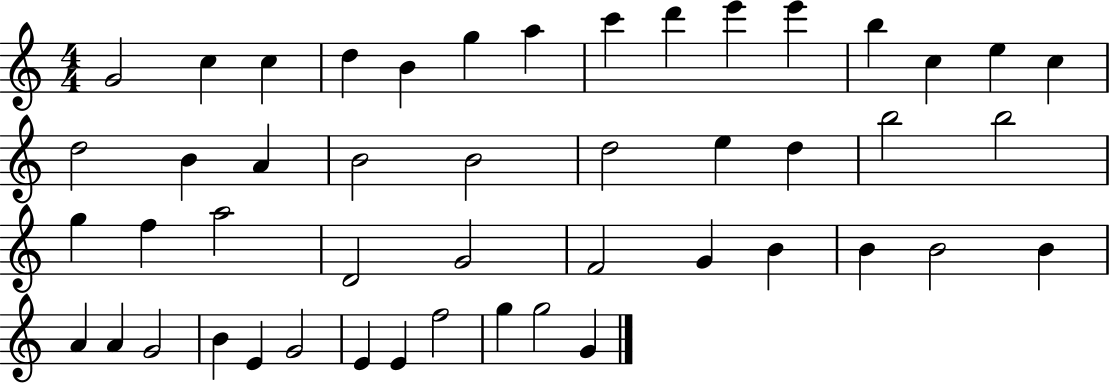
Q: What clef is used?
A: treble